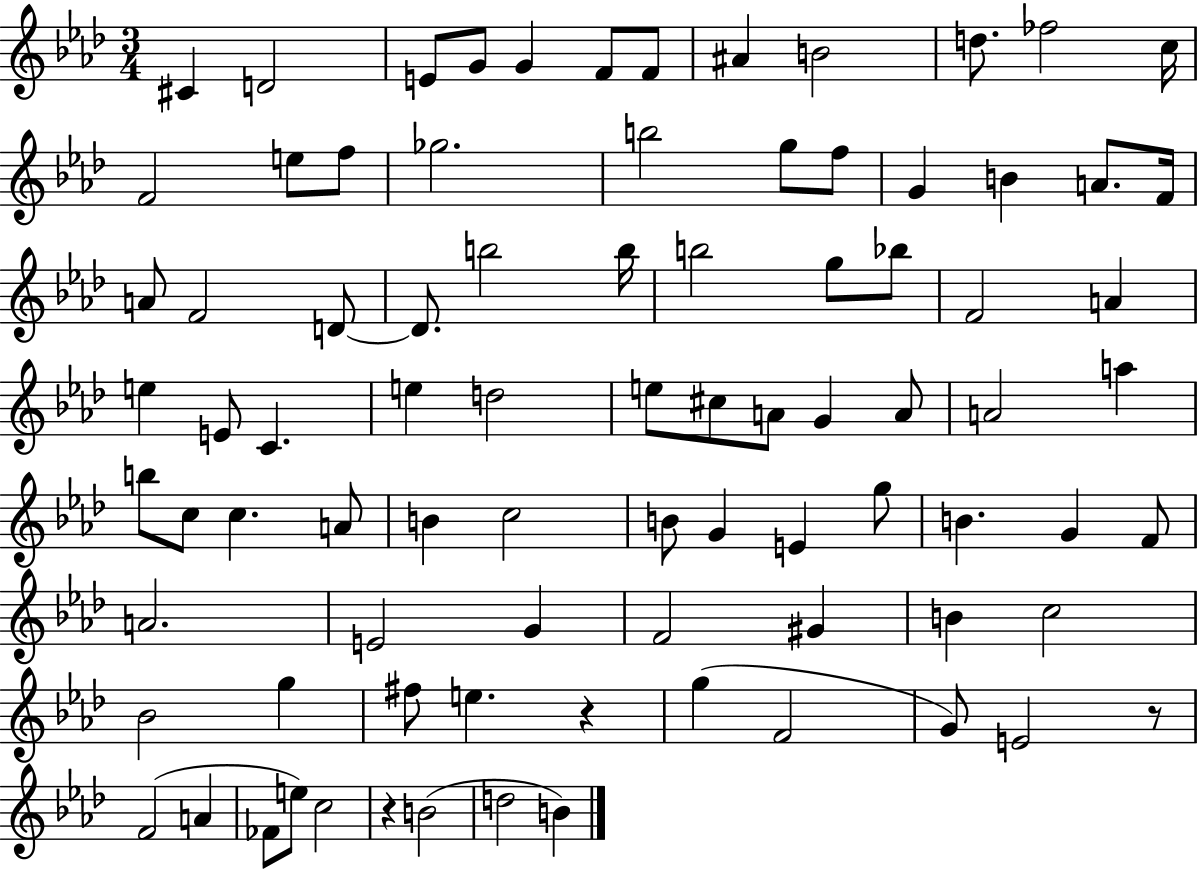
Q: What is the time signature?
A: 3/4